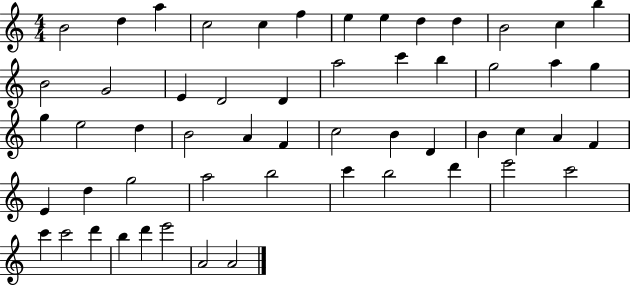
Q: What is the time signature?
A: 4/4